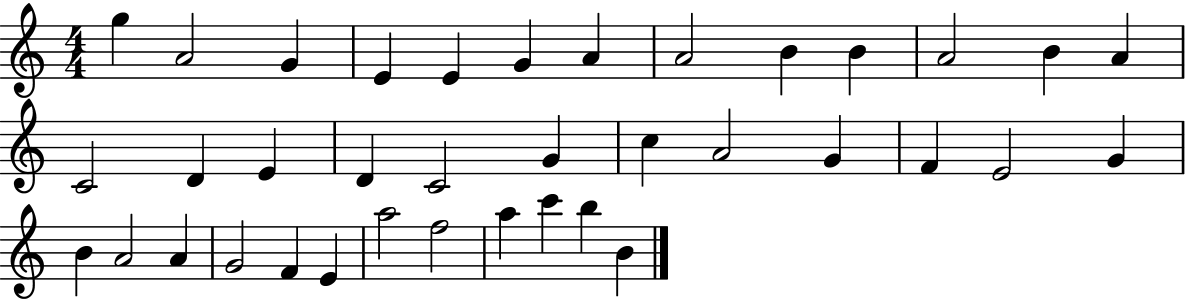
X:1
T:
M:4/4
L:1/8
K:C
g2 A4 G2 | E2 E2 G2 A2 | A4 B2 B2 | A4 B2 A2 |
C4 D2 E2 | D2 C4 G2 | c2 A4 G2 | F2 E4 G2 |
B2 A4 A2 | G4 F2 E2 | a4 f4 | a2 c'2 b2 B2 |]